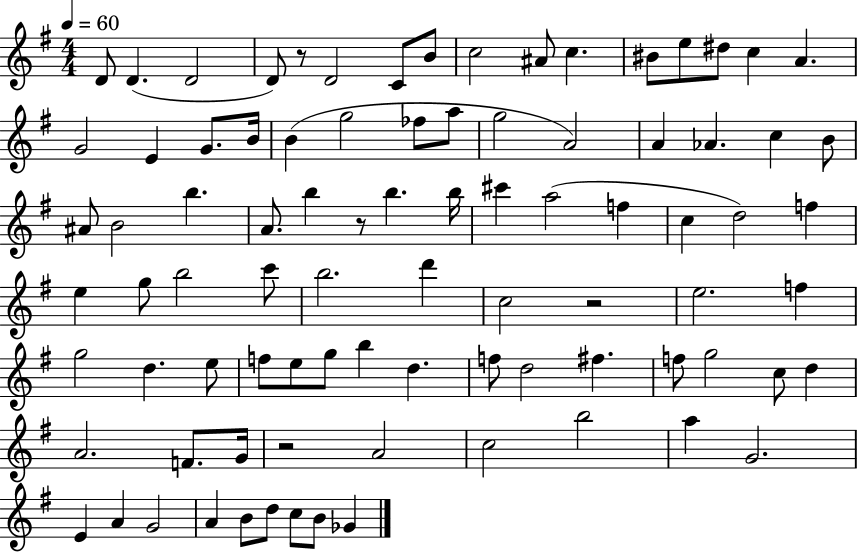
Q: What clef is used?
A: treble